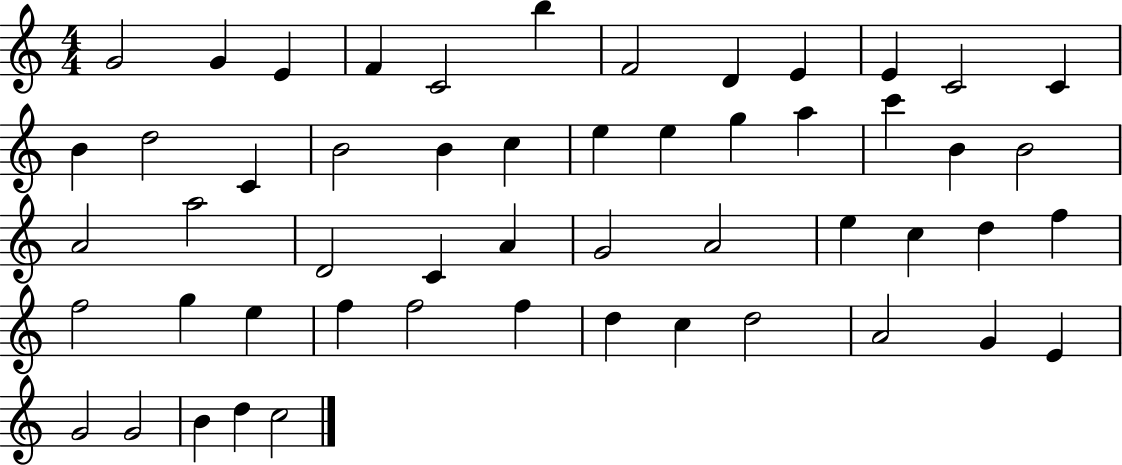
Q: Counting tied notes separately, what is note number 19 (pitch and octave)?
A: E5